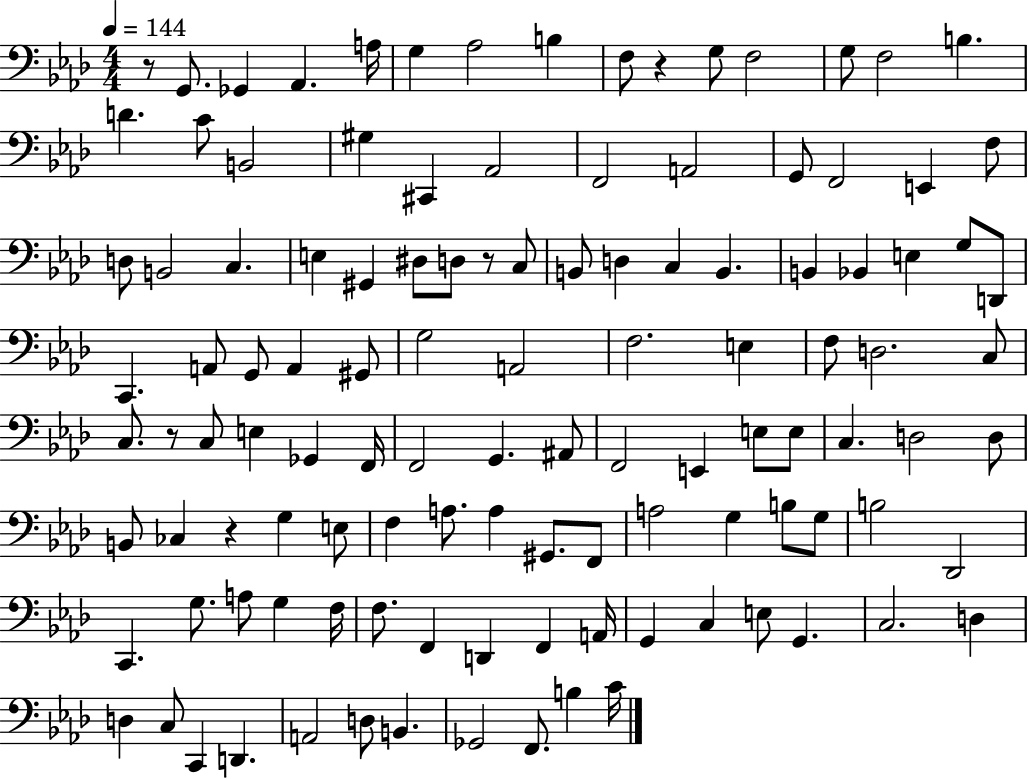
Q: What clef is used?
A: bass